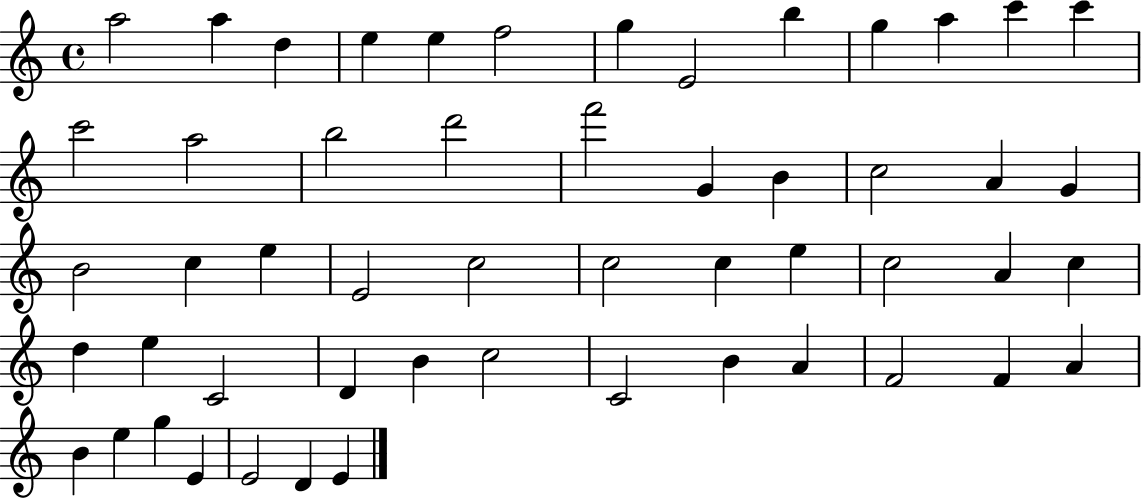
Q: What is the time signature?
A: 4/4